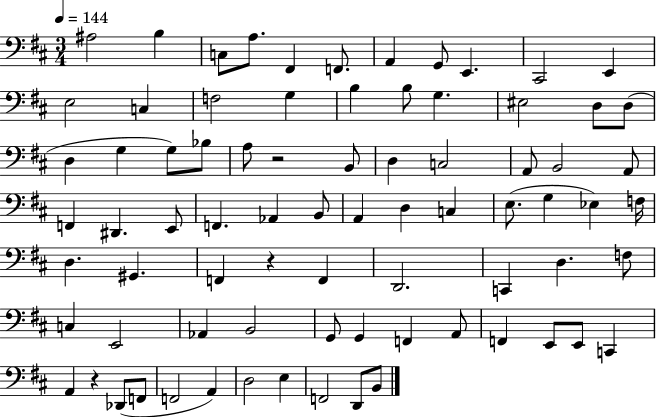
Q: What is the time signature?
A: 3/4